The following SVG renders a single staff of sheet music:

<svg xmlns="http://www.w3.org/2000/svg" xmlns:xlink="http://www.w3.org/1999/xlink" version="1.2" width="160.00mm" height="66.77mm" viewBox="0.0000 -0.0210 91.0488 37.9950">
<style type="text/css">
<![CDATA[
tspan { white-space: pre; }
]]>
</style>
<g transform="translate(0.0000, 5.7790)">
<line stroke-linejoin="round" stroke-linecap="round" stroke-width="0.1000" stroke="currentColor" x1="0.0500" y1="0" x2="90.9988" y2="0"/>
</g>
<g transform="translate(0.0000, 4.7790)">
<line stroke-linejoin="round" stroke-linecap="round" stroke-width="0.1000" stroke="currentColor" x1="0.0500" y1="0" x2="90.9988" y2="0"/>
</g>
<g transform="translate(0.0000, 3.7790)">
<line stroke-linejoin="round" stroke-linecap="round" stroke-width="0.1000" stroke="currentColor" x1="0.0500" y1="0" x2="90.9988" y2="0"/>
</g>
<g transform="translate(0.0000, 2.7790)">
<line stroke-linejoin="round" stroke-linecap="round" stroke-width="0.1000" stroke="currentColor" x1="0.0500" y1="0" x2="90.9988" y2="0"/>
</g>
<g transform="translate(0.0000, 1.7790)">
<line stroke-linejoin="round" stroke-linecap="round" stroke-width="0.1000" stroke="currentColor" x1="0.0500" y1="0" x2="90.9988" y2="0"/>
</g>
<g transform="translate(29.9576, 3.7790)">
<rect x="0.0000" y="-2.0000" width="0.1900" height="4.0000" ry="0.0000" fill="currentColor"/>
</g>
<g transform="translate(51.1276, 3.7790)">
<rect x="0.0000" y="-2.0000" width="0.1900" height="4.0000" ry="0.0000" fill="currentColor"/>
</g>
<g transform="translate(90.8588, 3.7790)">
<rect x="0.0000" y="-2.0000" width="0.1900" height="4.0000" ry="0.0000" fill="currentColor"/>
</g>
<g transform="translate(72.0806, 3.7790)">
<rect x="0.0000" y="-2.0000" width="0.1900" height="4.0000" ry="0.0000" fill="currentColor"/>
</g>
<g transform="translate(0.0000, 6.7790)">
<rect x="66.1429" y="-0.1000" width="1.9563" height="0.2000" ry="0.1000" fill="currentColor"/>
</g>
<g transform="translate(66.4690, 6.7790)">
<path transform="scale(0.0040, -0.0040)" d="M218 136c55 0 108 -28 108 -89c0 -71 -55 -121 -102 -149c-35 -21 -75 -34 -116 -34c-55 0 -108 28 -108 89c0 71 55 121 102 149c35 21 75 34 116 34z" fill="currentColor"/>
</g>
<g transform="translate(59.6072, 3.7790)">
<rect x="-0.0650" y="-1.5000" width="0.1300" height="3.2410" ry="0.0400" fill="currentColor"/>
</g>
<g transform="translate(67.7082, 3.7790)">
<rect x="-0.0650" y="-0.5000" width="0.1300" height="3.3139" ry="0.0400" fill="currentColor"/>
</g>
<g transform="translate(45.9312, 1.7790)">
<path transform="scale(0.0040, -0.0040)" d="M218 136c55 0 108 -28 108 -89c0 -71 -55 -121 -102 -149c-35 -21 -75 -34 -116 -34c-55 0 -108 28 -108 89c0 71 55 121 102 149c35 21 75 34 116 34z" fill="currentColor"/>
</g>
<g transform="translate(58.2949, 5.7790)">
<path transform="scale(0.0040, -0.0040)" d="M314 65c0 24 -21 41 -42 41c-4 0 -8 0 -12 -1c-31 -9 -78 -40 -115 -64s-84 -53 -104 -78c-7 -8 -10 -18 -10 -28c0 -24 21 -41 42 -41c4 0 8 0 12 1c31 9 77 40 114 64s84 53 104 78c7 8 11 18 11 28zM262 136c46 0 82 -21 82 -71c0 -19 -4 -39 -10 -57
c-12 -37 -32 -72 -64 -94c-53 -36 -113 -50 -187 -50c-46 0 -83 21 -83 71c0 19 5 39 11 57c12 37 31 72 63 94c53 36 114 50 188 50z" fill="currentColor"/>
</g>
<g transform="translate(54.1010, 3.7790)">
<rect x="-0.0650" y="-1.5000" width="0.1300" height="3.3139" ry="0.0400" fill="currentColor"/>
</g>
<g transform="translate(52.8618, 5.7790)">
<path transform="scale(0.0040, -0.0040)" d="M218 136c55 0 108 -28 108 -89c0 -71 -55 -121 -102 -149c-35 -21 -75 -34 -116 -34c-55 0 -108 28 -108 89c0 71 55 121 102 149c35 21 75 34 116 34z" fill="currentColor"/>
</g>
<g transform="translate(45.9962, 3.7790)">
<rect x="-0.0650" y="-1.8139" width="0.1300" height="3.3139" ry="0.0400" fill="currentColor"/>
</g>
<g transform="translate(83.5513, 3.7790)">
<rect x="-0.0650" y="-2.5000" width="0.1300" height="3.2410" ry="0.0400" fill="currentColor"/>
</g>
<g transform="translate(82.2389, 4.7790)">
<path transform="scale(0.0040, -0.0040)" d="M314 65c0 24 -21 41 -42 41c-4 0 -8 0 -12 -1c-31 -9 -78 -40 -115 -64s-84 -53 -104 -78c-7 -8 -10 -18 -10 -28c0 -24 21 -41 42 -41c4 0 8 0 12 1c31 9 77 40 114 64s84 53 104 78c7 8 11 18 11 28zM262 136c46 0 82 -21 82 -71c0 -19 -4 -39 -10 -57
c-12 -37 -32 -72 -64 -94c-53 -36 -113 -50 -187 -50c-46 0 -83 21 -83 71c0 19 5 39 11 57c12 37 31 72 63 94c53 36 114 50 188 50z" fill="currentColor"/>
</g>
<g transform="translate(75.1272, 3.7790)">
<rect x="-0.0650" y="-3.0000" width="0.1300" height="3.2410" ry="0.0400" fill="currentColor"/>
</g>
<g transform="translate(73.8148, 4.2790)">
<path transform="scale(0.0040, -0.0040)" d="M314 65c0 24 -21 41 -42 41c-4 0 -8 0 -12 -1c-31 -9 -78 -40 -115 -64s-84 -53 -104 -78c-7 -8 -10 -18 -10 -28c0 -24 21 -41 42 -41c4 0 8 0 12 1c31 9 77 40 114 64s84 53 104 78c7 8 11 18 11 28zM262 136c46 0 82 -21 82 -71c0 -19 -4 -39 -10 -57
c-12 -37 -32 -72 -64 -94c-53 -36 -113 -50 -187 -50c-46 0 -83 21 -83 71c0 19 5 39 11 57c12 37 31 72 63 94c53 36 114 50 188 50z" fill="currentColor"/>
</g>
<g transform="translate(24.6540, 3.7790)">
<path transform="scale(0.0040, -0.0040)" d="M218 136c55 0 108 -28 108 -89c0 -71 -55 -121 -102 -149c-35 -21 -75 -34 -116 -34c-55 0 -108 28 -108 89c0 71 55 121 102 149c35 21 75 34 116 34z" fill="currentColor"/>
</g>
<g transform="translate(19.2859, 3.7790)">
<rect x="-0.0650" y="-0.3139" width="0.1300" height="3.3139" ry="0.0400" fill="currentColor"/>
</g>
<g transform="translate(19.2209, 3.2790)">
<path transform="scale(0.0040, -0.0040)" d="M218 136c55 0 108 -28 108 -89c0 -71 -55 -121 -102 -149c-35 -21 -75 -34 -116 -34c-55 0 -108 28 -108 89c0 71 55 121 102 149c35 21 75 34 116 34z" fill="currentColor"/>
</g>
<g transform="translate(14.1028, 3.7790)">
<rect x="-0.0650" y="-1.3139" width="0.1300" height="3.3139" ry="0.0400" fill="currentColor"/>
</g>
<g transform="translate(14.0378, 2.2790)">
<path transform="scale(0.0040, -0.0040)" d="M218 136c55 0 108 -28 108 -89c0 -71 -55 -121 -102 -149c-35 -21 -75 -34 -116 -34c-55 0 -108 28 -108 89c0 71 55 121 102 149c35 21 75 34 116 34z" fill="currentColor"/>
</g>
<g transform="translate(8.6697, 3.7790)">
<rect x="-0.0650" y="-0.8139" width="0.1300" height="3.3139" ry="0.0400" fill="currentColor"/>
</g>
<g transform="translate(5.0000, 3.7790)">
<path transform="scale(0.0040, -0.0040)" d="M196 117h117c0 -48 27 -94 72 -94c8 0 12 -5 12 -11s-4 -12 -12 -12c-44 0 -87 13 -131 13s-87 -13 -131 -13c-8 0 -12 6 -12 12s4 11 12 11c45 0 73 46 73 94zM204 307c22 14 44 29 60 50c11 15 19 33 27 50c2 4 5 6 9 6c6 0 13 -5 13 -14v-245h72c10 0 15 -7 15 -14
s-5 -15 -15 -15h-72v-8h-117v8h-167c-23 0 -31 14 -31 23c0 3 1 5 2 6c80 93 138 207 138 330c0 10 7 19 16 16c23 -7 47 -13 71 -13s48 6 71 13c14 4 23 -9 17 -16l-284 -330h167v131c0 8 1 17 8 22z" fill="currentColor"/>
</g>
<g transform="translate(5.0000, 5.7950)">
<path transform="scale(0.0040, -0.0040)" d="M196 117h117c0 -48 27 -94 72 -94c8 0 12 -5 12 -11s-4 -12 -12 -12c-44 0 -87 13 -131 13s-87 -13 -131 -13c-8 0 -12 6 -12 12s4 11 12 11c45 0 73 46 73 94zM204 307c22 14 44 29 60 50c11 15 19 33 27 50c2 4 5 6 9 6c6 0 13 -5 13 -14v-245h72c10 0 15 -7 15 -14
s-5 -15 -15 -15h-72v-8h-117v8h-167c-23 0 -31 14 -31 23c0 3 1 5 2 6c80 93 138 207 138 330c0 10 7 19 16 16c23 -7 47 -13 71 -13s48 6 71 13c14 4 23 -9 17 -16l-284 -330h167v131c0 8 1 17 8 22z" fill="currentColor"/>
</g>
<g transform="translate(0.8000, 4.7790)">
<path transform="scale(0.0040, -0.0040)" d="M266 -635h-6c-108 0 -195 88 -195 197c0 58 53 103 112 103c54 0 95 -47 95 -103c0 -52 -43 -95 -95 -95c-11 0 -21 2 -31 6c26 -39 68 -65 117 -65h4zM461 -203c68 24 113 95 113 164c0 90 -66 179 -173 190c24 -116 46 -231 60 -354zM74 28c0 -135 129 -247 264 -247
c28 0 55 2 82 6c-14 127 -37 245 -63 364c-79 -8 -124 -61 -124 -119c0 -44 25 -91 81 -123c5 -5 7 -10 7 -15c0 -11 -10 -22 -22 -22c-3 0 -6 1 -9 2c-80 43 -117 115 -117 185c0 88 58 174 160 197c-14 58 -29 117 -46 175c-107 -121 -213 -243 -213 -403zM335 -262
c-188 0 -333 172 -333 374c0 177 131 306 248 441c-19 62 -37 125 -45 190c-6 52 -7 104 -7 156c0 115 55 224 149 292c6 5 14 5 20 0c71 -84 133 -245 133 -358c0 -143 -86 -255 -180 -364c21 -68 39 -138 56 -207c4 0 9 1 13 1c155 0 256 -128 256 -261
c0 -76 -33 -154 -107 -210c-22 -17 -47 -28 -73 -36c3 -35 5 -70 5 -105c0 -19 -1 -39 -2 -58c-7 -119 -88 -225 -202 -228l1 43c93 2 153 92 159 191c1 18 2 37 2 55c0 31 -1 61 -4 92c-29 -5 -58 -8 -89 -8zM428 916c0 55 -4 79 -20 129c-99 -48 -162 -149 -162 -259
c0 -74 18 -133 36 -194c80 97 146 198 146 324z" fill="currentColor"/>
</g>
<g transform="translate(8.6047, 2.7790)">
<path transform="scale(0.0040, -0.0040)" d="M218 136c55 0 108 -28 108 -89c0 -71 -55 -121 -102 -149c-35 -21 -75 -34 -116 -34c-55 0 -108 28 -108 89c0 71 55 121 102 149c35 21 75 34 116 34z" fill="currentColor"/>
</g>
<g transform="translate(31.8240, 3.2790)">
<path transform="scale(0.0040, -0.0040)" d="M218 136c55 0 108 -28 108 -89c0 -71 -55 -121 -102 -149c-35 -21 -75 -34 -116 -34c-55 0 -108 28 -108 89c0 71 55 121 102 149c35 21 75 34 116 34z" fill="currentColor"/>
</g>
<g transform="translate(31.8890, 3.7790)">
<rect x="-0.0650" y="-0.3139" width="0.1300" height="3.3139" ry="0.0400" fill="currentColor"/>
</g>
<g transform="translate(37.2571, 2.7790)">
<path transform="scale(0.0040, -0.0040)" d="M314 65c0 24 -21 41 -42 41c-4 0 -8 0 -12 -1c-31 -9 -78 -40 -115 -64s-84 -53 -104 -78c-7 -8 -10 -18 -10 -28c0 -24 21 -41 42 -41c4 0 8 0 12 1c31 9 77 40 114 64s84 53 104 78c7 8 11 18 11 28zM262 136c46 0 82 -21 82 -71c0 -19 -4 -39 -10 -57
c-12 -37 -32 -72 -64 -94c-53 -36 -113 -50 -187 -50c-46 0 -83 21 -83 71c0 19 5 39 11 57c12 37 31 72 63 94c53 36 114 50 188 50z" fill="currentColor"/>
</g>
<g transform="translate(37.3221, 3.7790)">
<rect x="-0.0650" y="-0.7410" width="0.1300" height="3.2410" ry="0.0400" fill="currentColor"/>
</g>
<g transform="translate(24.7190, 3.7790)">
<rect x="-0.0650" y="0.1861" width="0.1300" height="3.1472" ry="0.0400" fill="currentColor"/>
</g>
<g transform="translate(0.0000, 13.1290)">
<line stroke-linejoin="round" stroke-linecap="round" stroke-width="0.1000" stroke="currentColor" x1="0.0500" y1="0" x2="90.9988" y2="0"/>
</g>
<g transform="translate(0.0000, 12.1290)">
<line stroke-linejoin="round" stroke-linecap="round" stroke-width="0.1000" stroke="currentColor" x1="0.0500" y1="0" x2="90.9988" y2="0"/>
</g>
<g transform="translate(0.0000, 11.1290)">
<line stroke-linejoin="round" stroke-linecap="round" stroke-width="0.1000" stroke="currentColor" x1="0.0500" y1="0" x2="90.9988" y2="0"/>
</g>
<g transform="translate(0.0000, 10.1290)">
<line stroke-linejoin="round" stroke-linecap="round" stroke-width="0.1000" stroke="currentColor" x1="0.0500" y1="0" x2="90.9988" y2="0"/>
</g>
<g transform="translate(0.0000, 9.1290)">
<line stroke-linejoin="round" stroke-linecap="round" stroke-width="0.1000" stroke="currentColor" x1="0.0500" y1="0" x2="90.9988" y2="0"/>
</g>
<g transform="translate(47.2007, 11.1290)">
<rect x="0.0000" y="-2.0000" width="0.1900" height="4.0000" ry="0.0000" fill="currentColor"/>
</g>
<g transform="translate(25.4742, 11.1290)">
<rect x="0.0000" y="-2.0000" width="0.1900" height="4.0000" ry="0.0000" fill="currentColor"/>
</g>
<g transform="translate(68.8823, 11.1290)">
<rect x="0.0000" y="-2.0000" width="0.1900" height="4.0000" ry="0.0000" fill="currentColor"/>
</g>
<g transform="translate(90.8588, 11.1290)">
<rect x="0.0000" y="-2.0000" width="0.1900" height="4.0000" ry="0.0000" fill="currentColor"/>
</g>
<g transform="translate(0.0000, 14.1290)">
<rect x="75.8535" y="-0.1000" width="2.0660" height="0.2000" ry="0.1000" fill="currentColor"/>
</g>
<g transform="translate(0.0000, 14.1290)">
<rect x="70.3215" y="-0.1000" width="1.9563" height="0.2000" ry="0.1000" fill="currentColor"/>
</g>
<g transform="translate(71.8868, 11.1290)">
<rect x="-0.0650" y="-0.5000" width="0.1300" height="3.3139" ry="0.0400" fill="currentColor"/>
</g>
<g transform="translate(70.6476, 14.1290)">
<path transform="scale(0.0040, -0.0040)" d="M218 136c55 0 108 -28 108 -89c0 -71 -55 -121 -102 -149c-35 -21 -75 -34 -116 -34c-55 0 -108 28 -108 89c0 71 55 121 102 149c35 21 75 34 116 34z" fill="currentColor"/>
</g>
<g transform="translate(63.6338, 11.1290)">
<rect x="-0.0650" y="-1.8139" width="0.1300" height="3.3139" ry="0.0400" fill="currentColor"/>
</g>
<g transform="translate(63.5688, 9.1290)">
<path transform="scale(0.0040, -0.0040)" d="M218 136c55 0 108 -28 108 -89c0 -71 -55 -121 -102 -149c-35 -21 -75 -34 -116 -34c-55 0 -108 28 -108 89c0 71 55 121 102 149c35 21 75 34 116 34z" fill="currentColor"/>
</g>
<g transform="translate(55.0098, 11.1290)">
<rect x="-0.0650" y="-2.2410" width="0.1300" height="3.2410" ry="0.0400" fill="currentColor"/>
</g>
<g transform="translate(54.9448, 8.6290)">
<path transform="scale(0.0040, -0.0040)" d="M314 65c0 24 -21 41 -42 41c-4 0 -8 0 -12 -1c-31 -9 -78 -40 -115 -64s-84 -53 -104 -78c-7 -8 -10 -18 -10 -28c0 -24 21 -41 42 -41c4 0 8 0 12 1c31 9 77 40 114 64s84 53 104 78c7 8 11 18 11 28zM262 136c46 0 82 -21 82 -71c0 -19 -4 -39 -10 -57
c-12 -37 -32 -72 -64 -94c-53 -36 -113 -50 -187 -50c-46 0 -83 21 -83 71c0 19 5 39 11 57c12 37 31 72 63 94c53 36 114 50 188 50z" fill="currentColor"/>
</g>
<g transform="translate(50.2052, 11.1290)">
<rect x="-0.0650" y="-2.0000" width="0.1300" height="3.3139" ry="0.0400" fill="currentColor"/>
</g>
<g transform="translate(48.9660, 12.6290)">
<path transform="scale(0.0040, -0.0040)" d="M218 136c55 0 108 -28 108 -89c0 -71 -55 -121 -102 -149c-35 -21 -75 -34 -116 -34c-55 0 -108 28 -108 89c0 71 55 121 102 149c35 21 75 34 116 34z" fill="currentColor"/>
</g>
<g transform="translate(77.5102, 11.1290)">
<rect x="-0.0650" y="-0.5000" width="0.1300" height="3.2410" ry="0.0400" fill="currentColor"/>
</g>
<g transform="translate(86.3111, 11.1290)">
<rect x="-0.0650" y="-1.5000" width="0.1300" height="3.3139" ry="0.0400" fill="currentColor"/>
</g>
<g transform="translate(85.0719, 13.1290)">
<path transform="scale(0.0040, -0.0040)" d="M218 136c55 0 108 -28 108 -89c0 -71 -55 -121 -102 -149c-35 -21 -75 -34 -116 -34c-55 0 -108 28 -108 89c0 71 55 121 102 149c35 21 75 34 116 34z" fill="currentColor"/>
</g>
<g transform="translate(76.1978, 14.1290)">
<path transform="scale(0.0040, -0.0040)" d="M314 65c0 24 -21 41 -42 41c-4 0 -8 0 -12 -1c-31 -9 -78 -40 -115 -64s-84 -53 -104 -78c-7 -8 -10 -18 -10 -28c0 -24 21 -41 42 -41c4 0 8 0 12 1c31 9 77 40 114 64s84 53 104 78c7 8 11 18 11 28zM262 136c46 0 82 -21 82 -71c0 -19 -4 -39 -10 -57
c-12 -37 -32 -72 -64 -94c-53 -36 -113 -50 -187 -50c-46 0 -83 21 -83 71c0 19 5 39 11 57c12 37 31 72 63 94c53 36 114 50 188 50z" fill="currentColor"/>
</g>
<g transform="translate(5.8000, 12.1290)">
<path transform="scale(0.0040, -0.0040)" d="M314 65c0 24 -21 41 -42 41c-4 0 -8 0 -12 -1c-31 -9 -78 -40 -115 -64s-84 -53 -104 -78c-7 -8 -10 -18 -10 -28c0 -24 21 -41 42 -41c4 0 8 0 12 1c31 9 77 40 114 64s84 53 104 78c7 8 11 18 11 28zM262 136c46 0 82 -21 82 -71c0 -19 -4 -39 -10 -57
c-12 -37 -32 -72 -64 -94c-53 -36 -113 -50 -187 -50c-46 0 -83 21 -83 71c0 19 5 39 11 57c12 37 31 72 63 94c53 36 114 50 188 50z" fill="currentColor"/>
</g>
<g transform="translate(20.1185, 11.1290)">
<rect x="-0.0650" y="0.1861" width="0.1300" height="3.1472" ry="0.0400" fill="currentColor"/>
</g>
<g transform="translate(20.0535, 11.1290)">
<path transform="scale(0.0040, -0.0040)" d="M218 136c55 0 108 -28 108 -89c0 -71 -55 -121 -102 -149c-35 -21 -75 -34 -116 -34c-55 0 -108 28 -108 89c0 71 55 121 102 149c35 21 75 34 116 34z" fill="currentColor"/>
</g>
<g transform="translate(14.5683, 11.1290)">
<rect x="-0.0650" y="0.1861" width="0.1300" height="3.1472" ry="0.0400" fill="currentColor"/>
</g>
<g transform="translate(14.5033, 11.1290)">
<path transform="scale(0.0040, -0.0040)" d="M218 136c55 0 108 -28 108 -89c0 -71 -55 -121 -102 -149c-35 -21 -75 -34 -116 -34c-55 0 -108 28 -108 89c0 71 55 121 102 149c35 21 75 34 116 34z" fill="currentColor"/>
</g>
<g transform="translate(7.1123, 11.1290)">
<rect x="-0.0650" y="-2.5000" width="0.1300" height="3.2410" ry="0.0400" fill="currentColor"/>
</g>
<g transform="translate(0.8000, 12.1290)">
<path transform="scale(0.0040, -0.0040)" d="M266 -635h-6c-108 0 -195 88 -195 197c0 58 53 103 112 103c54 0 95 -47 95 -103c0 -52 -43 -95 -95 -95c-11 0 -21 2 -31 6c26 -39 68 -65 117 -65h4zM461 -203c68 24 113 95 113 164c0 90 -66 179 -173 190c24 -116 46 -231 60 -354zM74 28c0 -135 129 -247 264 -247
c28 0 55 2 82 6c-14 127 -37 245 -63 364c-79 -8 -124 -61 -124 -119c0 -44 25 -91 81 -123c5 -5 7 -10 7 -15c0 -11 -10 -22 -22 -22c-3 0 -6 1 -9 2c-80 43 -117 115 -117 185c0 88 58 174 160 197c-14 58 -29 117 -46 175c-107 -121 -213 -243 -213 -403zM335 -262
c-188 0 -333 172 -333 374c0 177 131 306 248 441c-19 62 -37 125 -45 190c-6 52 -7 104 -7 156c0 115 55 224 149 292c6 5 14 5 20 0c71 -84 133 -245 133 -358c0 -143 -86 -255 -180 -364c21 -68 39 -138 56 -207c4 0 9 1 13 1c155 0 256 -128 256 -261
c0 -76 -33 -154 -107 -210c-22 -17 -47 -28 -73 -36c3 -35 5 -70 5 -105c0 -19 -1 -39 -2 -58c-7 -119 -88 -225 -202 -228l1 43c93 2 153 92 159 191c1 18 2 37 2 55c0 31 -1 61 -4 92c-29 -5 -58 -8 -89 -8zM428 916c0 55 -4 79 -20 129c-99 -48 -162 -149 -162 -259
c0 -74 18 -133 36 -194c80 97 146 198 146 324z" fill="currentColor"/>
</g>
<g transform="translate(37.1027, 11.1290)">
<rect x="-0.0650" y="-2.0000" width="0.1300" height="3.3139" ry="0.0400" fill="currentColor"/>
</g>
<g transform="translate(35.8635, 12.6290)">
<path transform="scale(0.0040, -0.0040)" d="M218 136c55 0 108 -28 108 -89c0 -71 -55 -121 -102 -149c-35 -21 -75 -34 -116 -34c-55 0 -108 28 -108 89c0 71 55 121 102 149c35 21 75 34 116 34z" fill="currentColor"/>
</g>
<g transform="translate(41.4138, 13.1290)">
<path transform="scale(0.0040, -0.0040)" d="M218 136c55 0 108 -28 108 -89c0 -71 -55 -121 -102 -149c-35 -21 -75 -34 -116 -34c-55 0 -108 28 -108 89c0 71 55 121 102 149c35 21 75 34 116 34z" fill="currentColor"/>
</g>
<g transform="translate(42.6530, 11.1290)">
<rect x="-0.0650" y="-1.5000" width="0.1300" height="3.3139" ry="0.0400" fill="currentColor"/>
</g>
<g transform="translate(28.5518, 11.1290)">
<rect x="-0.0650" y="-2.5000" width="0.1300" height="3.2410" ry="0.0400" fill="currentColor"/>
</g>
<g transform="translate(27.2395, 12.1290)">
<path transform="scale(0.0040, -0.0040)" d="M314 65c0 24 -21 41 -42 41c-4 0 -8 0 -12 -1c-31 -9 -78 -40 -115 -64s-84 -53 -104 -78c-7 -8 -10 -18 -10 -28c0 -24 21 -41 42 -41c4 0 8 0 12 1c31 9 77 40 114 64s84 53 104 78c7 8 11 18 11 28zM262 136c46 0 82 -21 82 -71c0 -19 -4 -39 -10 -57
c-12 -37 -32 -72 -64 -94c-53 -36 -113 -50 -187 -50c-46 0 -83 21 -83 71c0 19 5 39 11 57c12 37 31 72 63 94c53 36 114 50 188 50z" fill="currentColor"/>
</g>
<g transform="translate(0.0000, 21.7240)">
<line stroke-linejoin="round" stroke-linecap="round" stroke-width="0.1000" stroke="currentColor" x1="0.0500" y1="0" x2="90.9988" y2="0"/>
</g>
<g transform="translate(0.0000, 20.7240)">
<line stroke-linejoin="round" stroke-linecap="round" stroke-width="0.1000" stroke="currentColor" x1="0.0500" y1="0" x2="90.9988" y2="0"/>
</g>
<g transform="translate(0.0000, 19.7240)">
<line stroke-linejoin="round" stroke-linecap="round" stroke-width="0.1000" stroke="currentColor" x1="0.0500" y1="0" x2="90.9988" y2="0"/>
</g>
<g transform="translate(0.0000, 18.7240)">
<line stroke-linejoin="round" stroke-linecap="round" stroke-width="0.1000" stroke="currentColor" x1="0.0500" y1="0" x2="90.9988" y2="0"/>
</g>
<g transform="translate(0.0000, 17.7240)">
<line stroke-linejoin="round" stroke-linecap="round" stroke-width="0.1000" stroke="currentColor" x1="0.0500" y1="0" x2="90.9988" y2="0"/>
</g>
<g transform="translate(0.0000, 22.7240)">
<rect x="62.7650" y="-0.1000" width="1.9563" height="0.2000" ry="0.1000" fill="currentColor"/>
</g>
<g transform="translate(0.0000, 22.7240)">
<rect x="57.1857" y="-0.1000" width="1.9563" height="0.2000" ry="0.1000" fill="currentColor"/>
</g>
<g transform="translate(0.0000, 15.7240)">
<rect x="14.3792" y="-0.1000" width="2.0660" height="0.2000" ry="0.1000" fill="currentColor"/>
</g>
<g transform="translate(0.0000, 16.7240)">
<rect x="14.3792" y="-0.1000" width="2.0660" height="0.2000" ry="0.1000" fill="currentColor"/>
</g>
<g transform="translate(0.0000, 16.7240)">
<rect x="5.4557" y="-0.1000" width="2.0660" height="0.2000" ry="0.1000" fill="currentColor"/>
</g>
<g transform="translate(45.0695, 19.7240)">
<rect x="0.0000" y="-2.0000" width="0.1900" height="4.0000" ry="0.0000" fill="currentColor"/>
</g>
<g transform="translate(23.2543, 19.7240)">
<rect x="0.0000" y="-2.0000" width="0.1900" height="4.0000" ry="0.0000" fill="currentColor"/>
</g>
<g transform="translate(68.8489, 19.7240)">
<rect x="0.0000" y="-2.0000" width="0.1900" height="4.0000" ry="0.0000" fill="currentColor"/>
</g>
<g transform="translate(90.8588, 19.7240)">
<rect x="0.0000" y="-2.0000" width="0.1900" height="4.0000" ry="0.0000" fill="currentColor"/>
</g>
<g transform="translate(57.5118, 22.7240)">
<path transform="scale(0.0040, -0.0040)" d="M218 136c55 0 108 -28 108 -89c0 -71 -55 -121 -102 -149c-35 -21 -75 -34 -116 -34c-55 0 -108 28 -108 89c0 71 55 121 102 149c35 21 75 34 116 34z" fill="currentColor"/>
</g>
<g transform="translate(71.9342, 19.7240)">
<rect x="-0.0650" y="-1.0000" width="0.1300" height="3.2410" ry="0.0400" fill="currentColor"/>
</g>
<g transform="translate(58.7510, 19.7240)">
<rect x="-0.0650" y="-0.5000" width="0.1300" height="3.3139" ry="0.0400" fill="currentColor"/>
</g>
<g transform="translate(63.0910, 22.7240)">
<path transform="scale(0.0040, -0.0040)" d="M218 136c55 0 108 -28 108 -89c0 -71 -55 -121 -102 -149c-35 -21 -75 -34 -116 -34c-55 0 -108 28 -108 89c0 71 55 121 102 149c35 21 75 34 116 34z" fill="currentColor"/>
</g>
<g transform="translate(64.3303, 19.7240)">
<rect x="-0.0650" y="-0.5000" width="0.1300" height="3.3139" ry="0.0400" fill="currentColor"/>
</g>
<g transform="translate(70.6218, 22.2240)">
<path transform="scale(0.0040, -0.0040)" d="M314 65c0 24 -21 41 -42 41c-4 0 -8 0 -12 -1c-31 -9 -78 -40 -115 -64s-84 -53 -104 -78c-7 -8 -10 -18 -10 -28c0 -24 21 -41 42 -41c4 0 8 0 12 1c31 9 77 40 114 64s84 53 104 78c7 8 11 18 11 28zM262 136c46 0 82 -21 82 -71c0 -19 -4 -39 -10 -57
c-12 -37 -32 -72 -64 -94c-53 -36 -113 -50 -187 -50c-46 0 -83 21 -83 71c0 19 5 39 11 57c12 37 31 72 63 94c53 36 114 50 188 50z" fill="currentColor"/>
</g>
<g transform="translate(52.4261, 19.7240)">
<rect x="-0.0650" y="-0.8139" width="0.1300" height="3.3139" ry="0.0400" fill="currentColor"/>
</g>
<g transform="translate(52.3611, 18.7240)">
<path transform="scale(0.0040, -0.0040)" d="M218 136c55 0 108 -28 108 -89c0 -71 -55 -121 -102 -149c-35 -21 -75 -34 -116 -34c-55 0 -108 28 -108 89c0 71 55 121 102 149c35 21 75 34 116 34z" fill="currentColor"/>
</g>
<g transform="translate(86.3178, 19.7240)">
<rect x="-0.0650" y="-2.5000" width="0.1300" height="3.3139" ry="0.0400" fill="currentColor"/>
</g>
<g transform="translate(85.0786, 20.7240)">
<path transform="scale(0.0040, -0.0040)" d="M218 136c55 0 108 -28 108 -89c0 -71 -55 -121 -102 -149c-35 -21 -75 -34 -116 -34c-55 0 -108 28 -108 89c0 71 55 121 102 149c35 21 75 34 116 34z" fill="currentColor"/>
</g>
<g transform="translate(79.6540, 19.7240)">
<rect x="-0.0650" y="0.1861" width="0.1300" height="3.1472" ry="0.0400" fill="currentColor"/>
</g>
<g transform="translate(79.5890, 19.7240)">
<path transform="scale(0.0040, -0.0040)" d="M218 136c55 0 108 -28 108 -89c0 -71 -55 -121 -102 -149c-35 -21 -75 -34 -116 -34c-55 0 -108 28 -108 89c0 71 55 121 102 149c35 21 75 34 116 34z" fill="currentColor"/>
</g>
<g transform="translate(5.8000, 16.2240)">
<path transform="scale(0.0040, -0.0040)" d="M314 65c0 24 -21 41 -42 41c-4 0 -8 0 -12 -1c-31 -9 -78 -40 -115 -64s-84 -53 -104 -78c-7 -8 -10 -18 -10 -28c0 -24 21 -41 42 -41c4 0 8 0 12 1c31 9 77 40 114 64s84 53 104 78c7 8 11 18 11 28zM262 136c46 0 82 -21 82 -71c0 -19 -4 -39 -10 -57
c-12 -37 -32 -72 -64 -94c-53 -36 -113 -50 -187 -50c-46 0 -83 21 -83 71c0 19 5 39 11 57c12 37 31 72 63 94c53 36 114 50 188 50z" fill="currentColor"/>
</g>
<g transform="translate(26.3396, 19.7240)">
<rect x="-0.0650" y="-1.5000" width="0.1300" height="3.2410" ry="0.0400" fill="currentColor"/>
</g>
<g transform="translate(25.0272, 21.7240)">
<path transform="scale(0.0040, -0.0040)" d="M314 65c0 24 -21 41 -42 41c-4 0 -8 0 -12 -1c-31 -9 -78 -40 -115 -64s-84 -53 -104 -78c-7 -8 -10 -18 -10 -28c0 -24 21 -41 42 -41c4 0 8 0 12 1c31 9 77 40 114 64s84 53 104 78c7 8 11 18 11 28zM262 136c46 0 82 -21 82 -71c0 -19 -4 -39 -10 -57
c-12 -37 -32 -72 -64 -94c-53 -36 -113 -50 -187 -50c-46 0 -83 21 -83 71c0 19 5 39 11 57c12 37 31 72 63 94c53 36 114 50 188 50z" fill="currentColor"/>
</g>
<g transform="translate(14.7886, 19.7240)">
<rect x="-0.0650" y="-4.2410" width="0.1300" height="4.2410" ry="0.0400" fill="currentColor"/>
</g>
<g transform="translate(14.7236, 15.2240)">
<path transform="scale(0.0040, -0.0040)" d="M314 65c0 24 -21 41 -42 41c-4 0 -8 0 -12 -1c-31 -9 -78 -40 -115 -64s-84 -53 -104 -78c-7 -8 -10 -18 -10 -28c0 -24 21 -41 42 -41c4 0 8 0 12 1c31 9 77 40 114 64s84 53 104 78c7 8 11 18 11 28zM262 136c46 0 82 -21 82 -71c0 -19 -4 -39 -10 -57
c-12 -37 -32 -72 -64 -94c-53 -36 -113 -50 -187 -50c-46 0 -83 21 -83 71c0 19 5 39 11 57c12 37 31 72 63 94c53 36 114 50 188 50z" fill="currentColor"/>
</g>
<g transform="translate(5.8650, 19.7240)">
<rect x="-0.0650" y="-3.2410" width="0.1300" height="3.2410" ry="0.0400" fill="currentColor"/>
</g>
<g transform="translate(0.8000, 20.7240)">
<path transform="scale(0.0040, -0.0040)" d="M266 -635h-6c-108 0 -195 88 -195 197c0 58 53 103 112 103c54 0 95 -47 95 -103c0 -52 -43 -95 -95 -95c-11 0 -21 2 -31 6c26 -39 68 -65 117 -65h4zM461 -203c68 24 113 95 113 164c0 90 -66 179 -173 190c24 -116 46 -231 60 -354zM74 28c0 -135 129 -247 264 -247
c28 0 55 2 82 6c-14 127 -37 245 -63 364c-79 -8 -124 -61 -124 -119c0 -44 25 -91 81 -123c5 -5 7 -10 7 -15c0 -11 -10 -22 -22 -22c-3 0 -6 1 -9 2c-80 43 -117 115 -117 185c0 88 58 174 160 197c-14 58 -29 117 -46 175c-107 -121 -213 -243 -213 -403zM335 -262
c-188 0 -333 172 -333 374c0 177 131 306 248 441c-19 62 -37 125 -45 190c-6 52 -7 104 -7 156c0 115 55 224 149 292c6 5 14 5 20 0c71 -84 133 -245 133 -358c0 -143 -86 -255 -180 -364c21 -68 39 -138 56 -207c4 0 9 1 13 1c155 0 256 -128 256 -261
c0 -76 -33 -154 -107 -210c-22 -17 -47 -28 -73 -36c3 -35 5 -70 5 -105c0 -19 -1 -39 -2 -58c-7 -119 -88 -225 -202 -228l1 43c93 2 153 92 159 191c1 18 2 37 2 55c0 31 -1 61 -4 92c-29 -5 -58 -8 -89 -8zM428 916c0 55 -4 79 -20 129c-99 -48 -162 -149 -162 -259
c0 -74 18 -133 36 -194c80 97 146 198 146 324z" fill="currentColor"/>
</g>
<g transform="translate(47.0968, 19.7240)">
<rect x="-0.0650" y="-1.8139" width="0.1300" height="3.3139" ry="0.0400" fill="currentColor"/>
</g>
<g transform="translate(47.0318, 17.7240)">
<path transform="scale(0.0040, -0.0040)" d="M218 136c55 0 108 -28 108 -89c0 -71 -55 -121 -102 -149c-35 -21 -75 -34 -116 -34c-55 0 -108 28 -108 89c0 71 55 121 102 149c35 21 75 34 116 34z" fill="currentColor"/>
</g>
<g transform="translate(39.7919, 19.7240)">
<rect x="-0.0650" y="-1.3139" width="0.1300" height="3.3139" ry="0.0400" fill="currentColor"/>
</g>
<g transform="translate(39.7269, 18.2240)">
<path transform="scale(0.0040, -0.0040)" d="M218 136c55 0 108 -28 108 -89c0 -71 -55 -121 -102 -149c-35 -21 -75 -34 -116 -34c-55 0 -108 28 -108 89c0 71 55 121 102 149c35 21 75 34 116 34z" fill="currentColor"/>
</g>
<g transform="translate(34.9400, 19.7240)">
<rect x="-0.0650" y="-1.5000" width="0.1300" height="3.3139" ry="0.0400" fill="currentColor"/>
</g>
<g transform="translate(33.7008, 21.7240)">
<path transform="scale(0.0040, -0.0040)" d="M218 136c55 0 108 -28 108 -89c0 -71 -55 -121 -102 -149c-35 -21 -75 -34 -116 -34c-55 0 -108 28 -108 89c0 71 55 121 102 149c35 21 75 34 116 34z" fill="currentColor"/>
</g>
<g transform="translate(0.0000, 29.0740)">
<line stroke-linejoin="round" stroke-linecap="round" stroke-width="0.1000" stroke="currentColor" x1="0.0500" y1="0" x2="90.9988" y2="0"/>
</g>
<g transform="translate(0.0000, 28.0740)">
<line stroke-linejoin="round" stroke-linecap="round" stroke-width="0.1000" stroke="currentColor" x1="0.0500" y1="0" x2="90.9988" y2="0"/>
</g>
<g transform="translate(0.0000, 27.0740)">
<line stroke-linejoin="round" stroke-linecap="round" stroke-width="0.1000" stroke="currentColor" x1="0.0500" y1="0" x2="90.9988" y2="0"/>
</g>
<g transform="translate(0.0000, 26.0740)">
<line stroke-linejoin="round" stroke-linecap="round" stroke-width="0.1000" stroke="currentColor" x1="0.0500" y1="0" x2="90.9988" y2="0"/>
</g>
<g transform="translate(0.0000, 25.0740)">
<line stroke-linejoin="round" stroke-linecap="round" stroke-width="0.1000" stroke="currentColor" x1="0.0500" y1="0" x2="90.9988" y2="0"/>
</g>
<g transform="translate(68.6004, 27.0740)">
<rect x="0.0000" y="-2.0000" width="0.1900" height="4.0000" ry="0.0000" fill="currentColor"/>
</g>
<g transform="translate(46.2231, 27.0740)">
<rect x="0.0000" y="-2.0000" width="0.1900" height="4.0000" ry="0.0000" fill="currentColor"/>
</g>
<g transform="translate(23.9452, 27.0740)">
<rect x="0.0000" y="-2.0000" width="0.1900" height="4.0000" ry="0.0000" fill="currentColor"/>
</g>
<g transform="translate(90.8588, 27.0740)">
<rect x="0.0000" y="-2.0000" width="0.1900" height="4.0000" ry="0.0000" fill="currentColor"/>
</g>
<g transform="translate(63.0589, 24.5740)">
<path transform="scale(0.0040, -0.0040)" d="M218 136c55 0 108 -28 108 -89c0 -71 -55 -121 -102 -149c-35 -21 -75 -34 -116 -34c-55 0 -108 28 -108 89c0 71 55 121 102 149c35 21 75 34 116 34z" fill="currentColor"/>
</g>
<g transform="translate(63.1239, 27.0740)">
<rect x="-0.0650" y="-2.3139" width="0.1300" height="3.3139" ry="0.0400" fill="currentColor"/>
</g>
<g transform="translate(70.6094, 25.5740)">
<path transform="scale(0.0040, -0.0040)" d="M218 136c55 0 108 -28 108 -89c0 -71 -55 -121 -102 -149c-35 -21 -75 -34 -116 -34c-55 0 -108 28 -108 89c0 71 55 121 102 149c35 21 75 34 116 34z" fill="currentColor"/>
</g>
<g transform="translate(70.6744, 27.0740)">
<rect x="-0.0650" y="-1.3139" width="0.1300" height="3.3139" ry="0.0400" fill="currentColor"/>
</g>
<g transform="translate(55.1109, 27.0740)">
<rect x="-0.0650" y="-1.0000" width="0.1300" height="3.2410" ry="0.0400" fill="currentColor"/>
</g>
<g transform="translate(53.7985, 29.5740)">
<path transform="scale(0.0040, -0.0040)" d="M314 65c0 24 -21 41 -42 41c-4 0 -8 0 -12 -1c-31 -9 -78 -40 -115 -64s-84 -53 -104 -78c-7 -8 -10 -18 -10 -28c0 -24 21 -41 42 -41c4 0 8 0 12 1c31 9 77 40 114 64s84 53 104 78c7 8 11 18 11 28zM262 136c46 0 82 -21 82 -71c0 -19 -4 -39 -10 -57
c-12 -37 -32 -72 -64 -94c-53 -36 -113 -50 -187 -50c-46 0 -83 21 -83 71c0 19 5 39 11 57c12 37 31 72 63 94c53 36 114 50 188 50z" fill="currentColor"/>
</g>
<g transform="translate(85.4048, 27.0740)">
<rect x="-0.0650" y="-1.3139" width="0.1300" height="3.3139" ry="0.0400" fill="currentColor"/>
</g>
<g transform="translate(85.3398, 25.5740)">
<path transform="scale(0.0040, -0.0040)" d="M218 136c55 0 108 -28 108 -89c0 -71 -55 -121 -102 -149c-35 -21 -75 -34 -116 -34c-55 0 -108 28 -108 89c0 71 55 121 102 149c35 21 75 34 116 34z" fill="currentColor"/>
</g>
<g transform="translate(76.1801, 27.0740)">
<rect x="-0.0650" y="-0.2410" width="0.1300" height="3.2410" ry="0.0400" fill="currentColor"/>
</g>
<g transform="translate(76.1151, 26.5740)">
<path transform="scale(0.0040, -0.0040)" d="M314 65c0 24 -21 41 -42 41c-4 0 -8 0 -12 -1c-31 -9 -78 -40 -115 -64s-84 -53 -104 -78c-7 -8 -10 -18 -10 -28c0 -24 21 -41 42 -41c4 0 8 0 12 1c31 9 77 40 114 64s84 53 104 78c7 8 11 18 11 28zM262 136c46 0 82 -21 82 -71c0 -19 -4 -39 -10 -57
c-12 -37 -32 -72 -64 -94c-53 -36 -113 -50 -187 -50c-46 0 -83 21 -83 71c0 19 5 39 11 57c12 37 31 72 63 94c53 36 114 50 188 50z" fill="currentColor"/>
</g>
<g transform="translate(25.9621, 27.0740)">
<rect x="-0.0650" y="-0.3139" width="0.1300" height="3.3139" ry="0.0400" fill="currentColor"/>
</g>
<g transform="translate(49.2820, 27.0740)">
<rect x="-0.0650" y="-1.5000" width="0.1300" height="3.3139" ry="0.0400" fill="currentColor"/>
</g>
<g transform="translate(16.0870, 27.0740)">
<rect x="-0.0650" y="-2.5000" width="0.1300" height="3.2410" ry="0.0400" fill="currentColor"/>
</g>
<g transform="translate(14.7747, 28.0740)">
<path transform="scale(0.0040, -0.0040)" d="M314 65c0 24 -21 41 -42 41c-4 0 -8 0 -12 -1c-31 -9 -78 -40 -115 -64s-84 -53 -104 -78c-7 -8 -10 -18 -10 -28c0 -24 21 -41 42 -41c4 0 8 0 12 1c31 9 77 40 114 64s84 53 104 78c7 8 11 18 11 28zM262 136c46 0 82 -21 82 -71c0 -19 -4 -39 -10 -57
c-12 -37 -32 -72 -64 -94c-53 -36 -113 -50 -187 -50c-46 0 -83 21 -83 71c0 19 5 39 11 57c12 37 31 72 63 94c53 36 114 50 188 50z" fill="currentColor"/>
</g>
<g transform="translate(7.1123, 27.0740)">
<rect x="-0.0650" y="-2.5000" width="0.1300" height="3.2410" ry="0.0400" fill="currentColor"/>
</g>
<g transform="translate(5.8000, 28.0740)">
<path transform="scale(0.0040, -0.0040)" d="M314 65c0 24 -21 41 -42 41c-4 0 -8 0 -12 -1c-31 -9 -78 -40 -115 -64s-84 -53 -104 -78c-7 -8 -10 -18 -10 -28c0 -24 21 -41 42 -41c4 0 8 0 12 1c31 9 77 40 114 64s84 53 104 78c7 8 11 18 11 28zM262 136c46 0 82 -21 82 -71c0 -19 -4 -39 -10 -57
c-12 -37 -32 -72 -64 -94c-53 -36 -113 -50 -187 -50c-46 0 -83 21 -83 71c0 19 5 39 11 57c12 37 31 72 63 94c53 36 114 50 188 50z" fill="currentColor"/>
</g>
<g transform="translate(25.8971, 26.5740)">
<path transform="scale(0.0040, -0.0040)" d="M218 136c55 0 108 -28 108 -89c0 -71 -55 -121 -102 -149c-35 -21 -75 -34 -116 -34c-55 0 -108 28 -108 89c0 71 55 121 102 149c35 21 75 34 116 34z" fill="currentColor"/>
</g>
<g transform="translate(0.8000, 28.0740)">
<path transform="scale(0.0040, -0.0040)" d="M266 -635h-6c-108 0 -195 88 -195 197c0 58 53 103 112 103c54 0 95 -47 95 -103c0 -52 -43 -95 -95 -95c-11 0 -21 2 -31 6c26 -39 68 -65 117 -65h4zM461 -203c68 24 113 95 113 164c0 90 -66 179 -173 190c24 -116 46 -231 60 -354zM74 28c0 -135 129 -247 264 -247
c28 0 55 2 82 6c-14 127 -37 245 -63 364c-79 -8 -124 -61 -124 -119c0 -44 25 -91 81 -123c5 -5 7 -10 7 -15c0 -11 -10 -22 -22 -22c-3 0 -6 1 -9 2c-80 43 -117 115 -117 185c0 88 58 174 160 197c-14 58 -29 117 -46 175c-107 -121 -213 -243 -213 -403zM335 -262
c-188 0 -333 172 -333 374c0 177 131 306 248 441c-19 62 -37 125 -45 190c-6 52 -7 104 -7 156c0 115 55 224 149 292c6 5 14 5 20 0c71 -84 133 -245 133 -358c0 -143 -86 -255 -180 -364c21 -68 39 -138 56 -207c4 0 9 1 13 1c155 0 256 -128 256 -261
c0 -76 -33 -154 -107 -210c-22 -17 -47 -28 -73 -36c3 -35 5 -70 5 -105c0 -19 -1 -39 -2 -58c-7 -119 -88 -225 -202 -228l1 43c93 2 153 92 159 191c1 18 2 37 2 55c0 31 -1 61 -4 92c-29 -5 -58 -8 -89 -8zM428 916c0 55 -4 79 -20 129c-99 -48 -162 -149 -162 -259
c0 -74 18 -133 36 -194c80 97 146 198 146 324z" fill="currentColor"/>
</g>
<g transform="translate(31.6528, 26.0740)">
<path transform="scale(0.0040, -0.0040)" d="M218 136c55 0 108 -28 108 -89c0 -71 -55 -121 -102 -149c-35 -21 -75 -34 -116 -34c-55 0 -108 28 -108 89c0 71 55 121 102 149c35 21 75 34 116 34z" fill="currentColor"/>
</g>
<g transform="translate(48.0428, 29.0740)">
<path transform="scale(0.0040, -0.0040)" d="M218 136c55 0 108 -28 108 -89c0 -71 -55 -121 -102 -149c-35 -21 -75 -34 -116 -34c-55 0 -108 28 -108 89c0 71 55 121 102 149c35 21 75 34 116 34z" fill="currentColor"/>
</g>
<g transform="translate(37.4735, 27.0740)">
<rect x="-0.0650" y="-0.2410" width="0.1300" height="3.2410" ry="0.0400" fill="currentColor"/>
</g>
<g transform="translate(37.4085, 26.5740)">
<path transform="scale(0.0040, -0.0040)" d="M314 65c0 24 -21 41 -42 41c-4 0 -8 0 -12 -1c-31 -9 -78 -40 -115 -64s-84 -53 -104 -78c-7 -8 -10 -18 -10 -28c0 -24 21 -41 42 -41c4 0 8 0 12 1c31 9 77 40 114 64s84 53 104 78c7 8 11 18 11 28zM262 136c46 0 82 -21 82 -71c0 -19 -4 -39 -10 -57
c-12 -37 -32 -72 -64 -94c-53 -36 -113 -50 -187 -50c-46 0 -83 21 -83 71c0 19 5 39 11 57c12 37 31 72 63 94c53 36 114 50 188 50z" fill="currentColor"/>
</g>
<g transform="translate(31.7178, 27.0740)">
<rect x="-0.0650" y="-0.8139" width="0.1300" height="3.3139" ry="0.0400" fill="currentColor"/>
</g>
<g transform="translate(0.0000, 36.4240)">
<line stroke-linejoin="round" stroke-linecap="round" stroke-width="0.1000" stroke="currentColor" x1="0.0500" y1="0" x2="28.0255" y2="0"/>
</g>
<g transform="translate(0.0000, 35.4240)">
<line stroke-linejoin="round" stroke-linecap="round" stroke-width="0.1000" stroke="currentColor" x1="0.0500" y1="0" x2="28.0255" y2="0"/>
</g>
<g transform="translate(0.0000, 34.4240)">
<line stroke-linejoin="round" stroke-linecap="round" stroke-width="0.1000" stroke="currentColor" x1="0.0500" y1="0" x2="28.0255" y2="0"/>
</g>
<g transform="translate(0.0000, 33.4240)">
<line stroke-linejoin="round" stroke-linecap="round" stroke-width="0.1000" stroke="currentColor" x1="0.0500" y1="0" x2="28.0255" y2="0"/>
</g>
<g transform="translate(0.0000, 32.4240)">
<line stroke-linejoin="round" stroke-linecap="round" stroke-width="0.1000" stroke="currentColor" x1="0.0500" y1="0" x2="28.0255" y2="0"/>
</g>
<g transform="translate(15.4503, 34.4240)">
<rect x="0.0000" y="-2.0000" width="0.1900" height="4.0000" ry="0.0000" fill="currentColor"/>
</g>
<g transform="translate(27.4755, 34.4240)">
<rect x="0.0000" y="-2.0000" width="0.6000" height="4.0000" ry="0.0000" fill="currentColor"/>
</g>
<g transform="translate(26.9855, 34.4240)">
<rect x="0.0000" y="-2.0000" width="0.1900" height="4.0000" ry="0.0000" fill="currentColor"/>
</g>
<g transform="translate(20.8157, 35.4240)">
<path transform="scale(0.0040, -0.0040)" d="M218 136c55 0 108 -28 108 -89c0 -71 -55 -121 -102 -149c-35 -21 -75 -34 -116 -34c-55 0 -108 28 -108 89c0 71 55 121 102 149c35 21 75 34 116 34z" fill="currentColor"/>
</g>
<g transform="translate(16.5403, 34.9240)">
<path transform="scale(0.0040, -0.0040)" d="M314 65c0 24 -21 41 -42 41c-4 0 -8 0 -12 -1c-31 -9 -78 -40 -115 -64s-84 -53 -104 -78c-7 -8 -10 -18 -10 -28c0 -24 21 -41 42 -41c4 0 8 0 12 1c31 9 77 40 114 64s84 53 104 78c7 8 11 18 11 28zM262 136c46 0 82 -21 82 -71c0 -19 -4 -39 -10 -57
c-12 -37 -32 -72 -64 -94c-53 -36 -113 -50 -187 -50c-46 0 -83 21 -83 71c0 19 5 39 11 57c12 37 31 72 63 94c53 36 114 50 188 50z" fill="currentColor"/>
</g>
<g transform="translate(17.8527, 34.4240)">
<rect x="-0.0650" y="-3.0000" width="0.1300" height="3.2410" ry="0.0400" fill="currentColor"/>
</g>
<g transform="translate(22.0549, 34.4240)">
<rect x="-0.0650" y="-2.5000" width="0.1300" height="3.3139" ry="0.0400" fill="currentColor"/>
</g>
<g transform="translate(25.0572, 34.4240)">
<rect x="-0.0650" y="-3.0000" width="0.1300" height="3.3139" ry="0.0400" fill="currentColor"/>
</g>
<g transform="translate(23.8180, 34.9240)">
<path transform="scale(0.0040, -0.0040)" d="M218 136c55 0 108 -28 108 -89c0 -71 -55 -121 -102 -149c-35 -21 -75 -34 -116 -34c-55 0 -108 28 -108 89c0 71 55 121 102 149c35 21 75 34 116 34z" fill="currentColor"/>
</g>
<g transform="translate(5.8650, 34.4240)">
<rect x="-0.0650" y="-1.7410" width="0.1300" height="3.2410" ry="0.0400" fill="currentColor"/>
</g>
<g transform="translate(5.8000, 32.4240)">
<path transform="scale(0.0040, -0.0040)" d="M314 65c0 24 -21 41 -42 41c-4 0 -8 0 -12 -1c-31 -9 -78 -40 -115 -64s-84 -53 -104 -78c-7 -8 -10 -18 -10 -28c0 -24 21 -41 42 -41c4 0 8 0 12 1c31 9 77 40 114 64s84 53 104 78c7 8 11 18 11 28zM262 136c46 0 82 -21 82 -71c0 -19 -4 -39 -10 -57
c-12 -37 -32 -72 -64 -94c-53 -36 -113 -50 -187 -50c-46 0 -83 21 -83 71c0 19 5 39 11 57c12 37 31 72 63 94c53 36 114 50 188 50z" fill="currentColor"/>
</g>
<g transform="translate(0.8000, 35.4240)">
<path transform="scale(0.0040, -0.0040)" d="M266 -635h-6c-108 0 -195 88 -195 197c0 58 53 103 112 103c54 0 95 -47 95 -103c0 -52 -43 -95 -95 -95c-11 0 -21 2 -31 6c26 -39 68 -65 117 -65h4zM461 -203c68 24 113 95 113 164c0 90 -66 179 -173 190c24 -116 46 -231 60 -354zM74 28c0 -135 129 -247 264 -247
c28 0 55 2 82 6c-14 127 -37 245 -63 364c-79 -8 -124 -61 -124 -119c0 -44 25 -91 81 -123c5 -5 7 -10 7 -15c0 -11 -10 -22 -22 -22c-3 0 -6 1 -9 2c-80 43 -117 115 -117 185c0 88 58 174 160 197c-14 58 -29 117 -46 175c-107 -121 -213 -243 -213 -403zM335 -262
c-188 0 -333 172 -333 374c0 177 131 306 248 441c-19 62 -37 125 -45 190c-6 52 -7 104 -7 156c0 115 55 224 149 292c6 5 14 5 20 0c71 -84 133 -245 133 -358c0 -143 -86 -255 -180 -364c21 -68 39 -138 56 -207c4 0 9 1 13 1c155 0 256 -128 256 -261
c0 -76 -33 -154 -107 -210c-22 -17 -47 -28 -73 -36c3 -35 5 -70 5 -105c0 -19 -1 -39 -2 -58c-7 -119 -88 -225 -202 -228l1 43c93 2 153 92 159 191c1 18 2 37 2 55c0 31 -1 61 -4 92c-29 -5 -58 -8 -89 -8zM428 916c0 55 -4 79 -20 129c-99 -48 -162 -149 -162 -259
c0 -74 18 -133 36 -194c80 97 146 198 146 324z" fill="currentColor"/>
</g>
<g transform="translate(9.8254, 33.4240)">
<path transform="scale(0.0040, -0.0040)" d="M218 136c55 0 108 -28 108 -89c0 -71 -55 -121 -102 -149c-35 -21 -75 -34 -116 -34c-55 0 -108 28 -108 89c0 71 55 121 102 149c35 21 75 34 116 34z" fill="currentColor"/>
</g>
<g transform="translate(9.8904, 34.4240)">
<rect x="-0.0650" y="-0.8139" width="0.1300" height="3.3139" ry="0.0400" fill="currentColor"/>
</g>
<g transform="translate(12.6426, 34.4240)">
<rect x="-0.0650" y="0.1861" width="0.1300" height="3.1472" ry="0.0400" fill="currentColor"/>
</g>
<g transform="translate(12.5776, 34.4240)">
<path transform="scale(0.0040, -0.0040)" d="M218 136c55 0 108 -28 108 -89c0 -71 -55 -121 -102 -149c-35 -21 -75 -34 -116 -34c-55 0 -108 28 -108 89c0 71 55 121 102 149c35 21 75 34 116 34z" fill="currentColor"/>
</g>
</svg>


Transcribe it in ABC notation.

X:1
T:
M:4/4
L:1/8
K:C
d2 e2 c2 B2 | c2 d4 f2 | E2 E4 C2 | A4 G4 |
G4 B2 B2 | G4 F2 E2 | F2 g4 f2 | C2 C4 E2 |
b4 d'4 | E4 E2 e2 | f2 d2 C2 C2 | D4 B2 G2 |
G4 G4 | c2 d2 c4 | E2 D4 g2 | e2 c4 e2 |
f4 d2 B2 | A4 G2 A2 |]